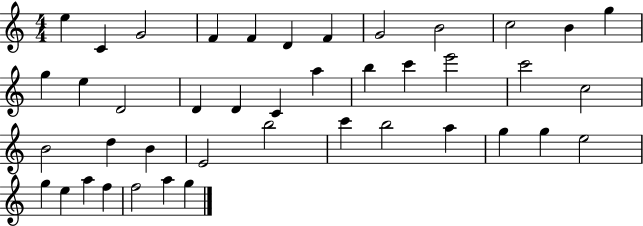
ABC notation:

X:1
T:
M:4/4
L:1/8
K:C
e2 C2 G4 | F2 F2 D2 F2 | G4 B4 | c4 B2 g2 |
g2 e2 D4 | D2 D2 C2 a2 | b2 c'2 e'4 | c'4 c4 |
B4 d2 B2 | E4 b4 | c'2 b4 a2 | g2 g2 e4 |
g2 e2 a2 f2 | f4 a2 g2 |]